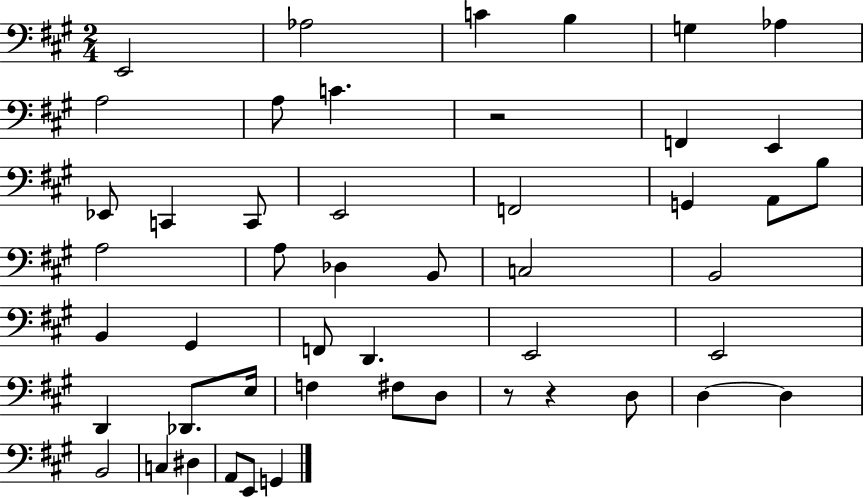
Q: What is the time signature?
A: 2/4